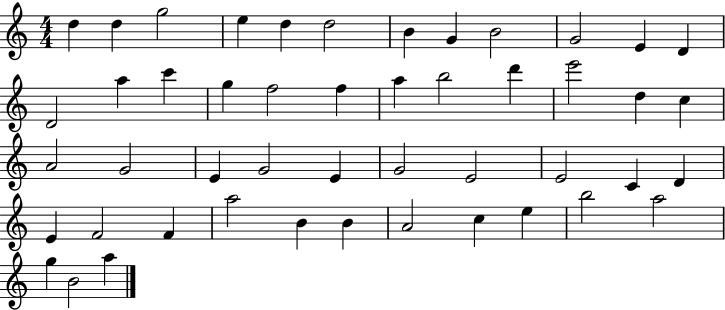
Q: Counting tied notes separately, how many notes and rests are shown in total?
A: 48